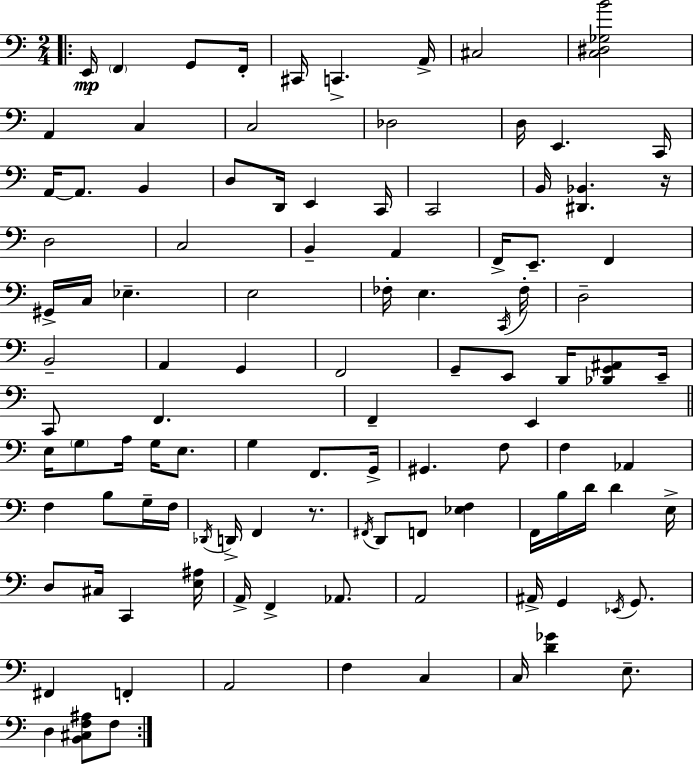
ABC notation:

X:1
T:
M:2/4
L:1/8
K:C clef=bass
|: !mp!E,,/2 F,,2 G,, .F,,/2 | ^C,,/2 !accent!=C,,3 !accent!A,,/2 | ^C,4 | [C,^D,_G,B]4 |
A,,2 C,2 | C,4 | _D,4 | D,/2 E,,3 C,,/2 |
A,,/2- A,,3/2 B,,2 | D, D,,/2 E,,2 C,,/2 | C,,4 | B,,/2 [^D,,_B,,]3 z/2 |
D,4 | C,4 | !tenuto!B,,2 A,,2 | !accent!F,,/2 !tenuto!E,,3/2 F,,2 |
!accent!^G,,/2 C,/2 !tenuto!_E,3 | E,4 | ._F,/2 E,3 {/C,,/2} ._F,/2 | !tenuto!D,4 |
!tenuto!B,,4 | A,,2 G,,2 | F,,4 | !tenuto!G,, E,, D,,/2 [_D,,G,,^A,,] !tenuto!E,,/2 |
C,, F,,3 | !tenuto!F,,2 E,,2 ||
K:C clef=bass
E,/2 G, A,/2 G,/2 E,3/2 | G,2 F,,3/2 !accent!G,,/2 | ^G,,3 F, | F,2 _A,,2 |
F,2 B, !tenuto!G,/2 F,/2 | {/_D,,/2} !accent!=D,,/2 F,,2 z3/2 | {/^F,,/2} D,, =F,, [_E,=F,]2 | F,,/2 B,/2 D/2 D2 !accent!E,/2 |
D, ^C,/2 =C,,2 [E,^A,]/2 | !accent!A,,/2 !accent!F,,2 _A,,3/2 | A,,4 | !accent!^A,,/2 G,,2 {/_E,,/2} G,,3/2 |
^F,,2 .=F,,2 | A,,4 | F,2 C,2 | C,/2 [D_G]2 !tenuto!E,3/2 |
D,2 [B,,^C,F,^A,] F, :|